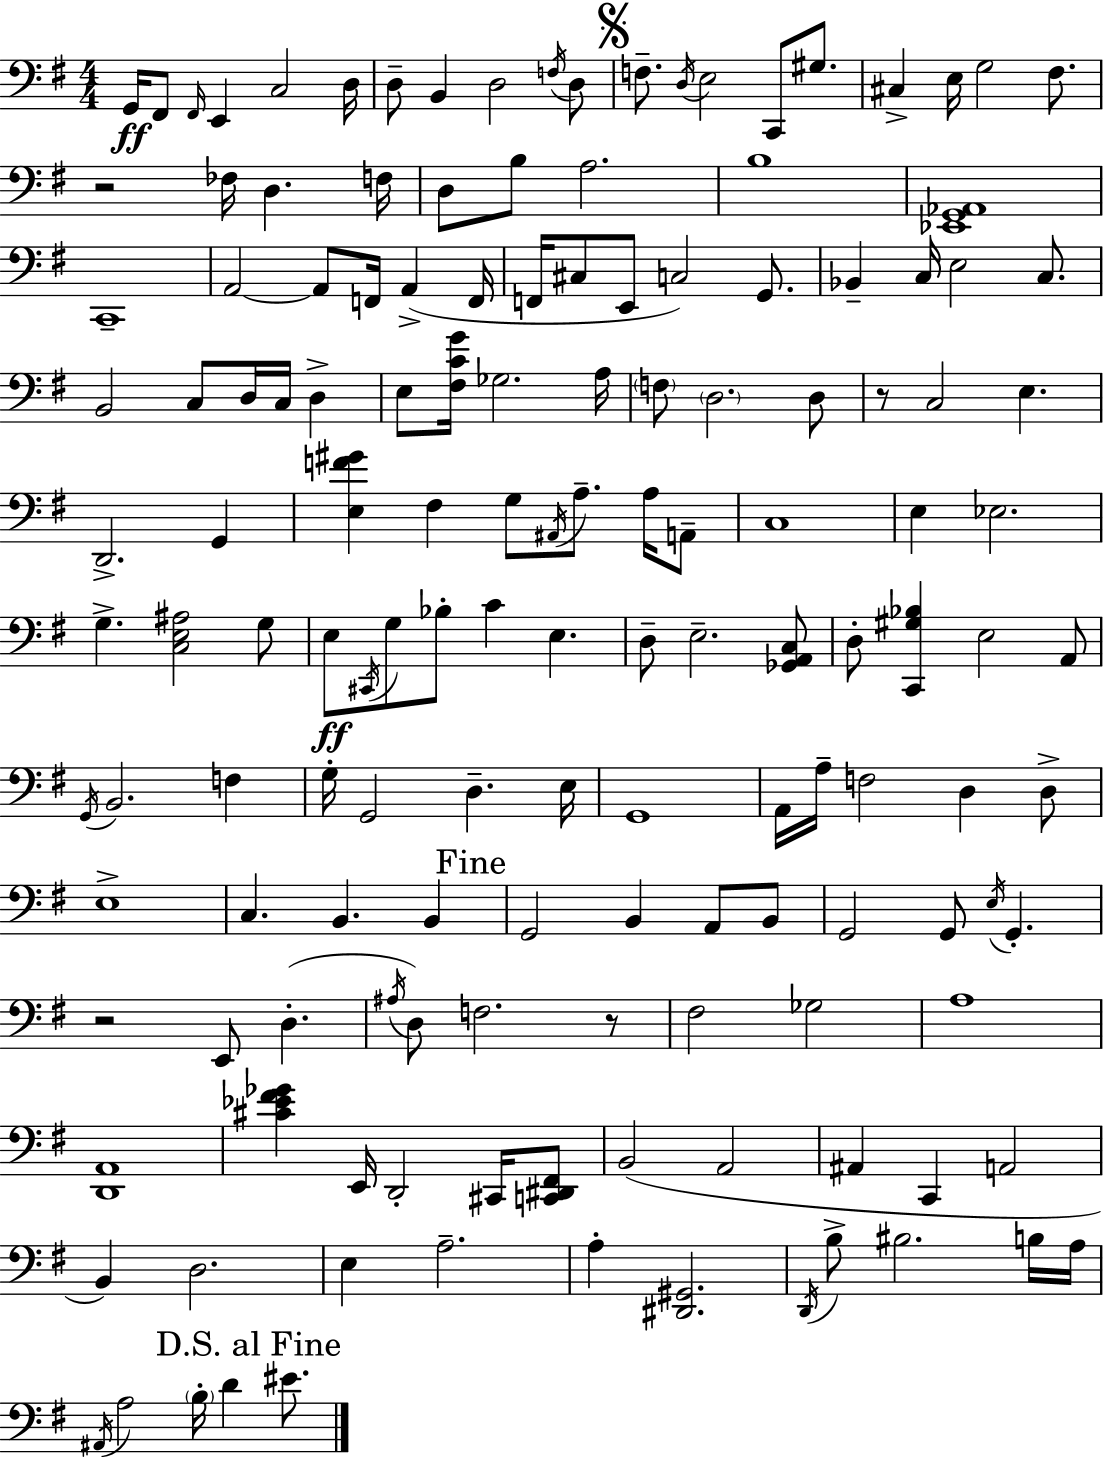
{
  \clef bass
  \numericTimeSignature
  \time 4/4
  \key g \major
  g,16\ff fis,8 \grace { fis,16 } e,4 c2 d16 | d8-- b,4 d2 \acciaccatura { f16 } d8 | \mark \markup { \musicglyph "scripts.segno" } f8.-- \acciaccatura { d16 } e2 c,8 gis8. | cis4-> e16 g2 fis8. | \break r2 fes16 d4. f16 | d8 b8 a2. | b1 | <ees, g, aes,>1 | \break c,1-- | a,2~ a,8 f,16 a,4->( f,16 | f,16 cis8 e,8 c2) g,8. | bes,4-- c16 e2 c8. | \break b,2 c8 d16 c16 d4-> | e8 <fis c' g'>16 ges2. a16 | \parenthesize f8 \parenthesize d2. d8 | r8 c2 e4. | \break d,2.-> g,4 | <e f' gis'>4 fis4 g8 \acciaccatura { ais,16 } a8.-- a16 a,8-- | c1 | e4 ees2. | \break g4.-> <c e ais>2 g8 | e8\ff \acciaccatura { cis,16 } g8 bes8-. c'4 e4. | d8-- e2.-- <ges, a, c>8 | d8-. <c, gis bes>4 e2 a,8 | \break \acciaccatura { g,16 } b,2. f4 | g16-. g,2 d4.-- e16 | g,1 | a,16 a16-- f2 d4 d8-> | \break e1-> | c4. b,4. b,4 | \once \override Score.RehearsalMark.break-visibility = #begin-of-line-invisible \once \override Score.RehearsalMark.self-alignment-X = #RIGHT \mark "Fine" g,2 b,4 a,8 b,8 | g,2 g,8 \acciaccatura { e16 } g,4.-. | \break r2 e,8 d4.-.( | \acciaccatura { ais16 } d8) f2. r8 | fis2 ges2 | a1 | \break <d, a,>1 | <cis' ees' fis' ges'>4 e,16 d,2-. cis,16 <c, dis, fis,>8 | b,2( a,2 | ais,4 c,4 a,2 | \break b,4) d2. | e4 a2.-- | a4-. <dis, gis,>2. | \acciaccatura { d,16 } b8-> bis2. b16 a16 | \break \acciaccatura { ais,16 } a2 \parenthesize b16-. d'4 eis'8. | \once \override Score.RehearsalMark.break-visibility = #begin-of-line-invisible \once \override Score.RehearsalMark.self-alignment-X = #RIGHT \mark "D.S. al Fine" \bar "|."
}